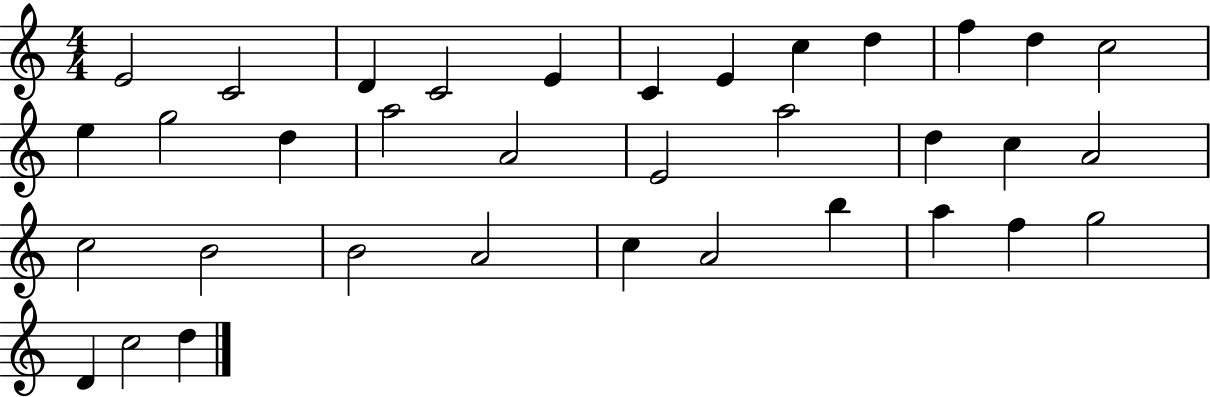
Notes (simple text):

E4/h C4/h D4/q C4/h E4/q C4/q E4/q C5/q D5/q F5/q D5/q C5/h E5/q G5/h D5/q A5/h A4/h E4/h A5/h D5/q C5/q A4/h C5/h B4/h B4/h A4/h C5/q A4/h B5/q A5/q F5/q G5/h D4/q C5/h D5/q